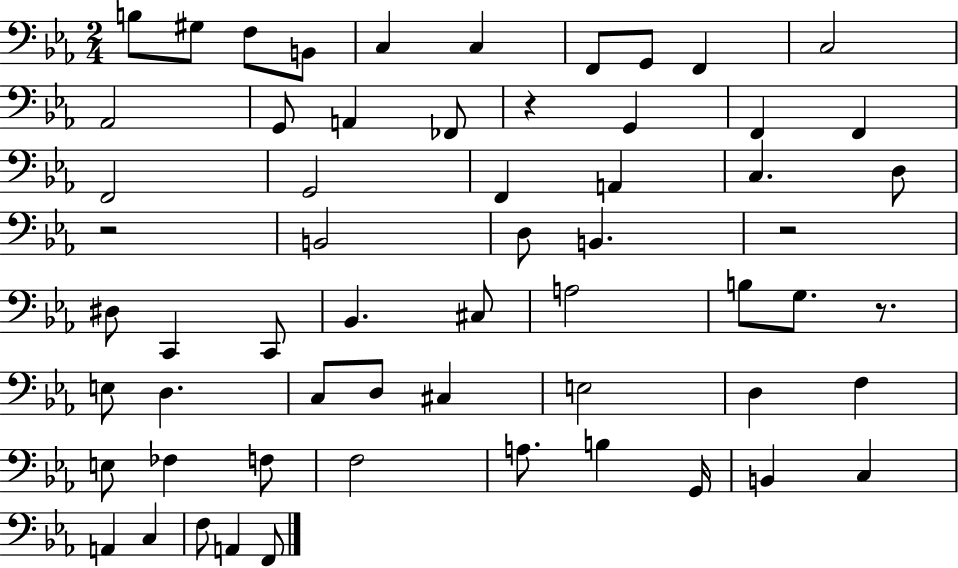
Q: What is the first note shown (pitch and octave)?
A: B3